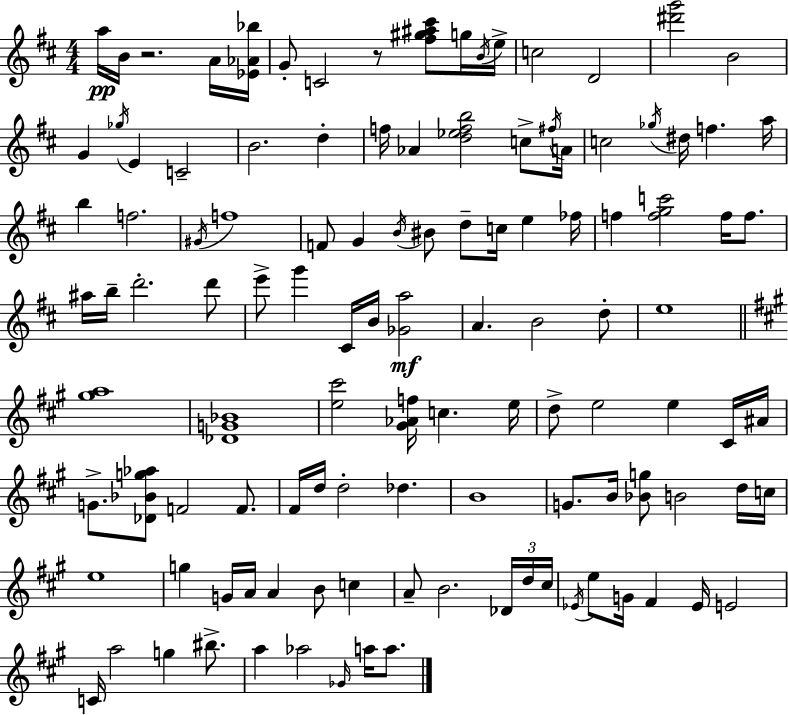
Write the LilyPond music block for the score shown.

{
  \clef treble
  \numericTimeSignature
  \time 4/4
  \key d \major
  a''16\pp b'16 r2. a'16 <ees' aes' bes''>16 | g'8-. c'2 r8 <fis'' gis'' ais'' cis'''>8 g''16 \acciaccatura { b'16 } e''16-> | c''2 d'2 | <dis''' g'''>2 b'2 | \break g'4 \acciaccatura { ges''16 } e'4 c'2-- | b'2. d''4-. | f''16 aes'4 <d'' ees'' f'' b''>2 c''8-> \acciaccatura { fis''16 } a'16 | c''2 \acciaccatura { ges''16 } dis''16 f''4. a''16 | \break b''4 f''2. | \acciaccatura { gis'16 } f''1 | f'8 g'4 \acciaccatura { b'16 } bis'8 d''8-- c''16 e''4 fes''16 | f''4 <f'' g'' c'''>2 f''16 f''8. | \break ais''16 b''16-- d'''2.-. d'''8 | e'''8-> g'''4 cis'16 b'16 <ges' a''>2\mf | a'4. b'2 d''8-. | e''1 | \break \bar "||" \break \key a \major <gis'' a''>1 | <des' g' bes'>1 | <e'' cis'''>2 <gis' aes' f''>16 c''4. e''16 | d''8-> e''2 e''4 cis'16 ais'16 | \break g'8.-> <des' bes' g'' aes''>8 f'2 f'8. | fis'16 d''16 d''2-. des''4. | b'1 | g'8. b'16 <bes' g''>8 b'2 d''16 c''16 | \break e''1 | g''4 g'16 a'16 a'4 b'8 c''4 | a'8-- b'2. \tuplet 3/2 { des'16 d''16 cis''16 } | \acciaccatura { ees'16 } e''8 g'16 fis'4 ees'16 e'2 | \break c'16 a''2 g''4 bis''8.-> | a''4 aes''2 \grace { ges'16 } a''16 a''8. | \bar "|."
}